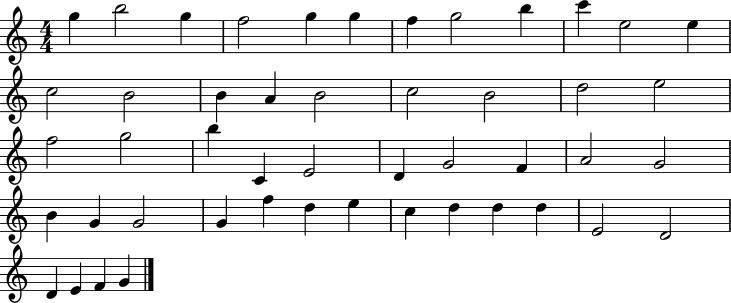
{
  \clef treble
  \numericTimeSignature
  \time 4/4
  \key c \major
  g''4 b''2 g''4 | f''2 g''4 g''4 | f''4 g''2 b''4 | c'''4 e''2 e''4 | \break c''2 b'2 | b'4 a'4 b'2 | c''2 b'2 | d''2 e''2 | \break f''2 g''2 | b''4 c'4 e'2 | d'4 g'2 f'4 | a'2 g'2 | \break b'4 g'4 g'2 | g'4 f''4 d''4 e''4 | c''4 d''4 d''4 d''4 | e'2 d'2 | \break d'4 e'4 f'4 g'4 | \bar "|."
}